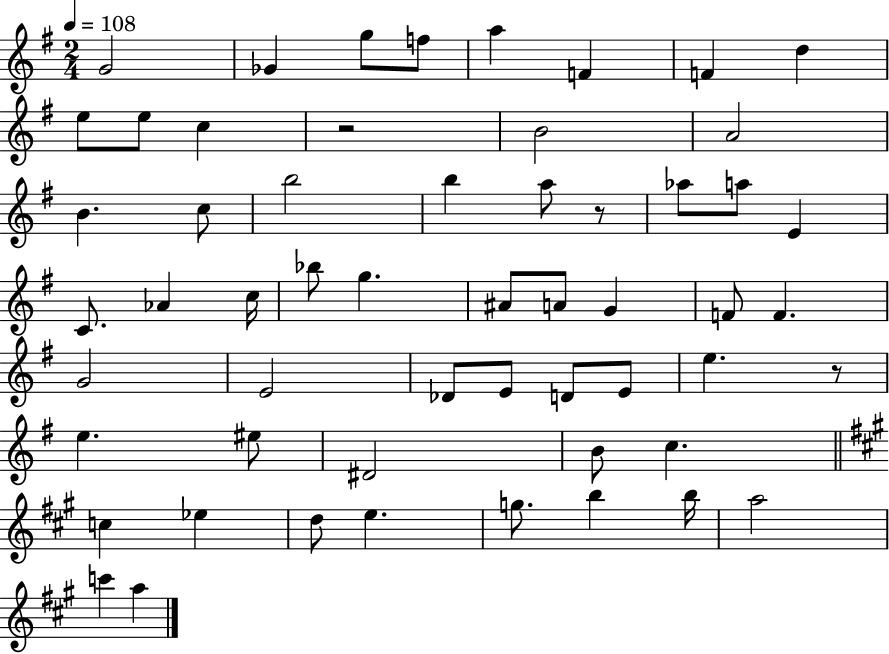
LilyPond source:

{
  \clef treble
  \numericTimeSignature
  \time 2/4
  \key g \major
  \tempo 4 = 108
  g'2 | ges'4 g''8 f''8 | a''4 f'4 | f'4 d''4 | \break e''8 e''8 c''4 | r2 | b'2 | a'2 | \break b'4. c''8 | b''2 | b''4 a''8 r8 | aes''8 a''8 e'4 | \break c'8. aes'4 c''16 | bes''8 g''4. | ais'8 a'8 g'4 | f'8 f'4. | \break g'2 | e'2 | des'8 e'8 d'8 e'8 | e''4. r8 | \break e''4. eis''8 | dis'2 | b'8 c''4. | \bar "||" \break \key a \major c''4 ees''4 | d''8 e''4. | g''8. b''4 b''16 | a''2 | \break c'''4 a''4 | \bar "|."
}